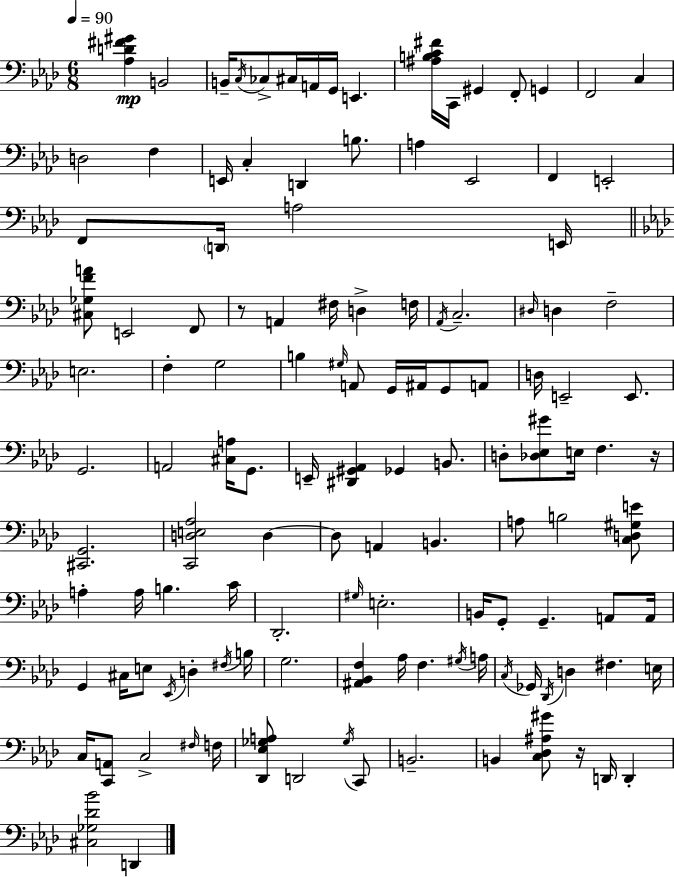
[Ab3,D4,F#4,G#4]/q B2/h B2/s {C3/s} Cb3/e C#3/s A2/s G2/s E2/q. [A#3,B3,C4,F#4]/s C2/s G#2/q F2/e G2/q F2/h C3/q D3/h F3/q E2/s C3/q D2/q B3/e. A3/q Eb2/h F2/q E2/h F2/e D2/s A3/h E2/s [C#3,Gb3,F4,A4]/e E2/h F2/e R/e A2/q F#3/s D3/q F3/s {Ab2/s} C3/h. {D#3/s} D3/q F3/h E3/h. F3/q G3/h B3/q {G#3/s} A2/e G2/s A#2/s G2/e A2/e D3/s E2/h E2/e. G2/h. A2/h [C#3,A3]/s G2/e. E2/s [D#2,G#2,Ab2]/q Gb2/q B2/e. D3/e [Db3,Eb3,G#4]/e E3/s F3/q. R/s [C#2,G2]/h. [C2,D3,E3,Ab3]/h D3/q D3/e A2/q B2/q. A3/e B3/h [C3,D3,G#3,E4]/e A3/q A3/s B3/q. C4/s Db2/h. {G#3/s} E3/h. B2/s G2/e G2/q. A2/e A2/s G2/q C#3/s E3/e {Eb2/s} D3/q {F#3/s} B3/s G3/h. [A#2,Bb2,F3]/q Ab3/s F3/q. {G#3/s} A3/s {C3/s} Gb2/s {Db2/s} D3/q F#3/q. E3/s C3/s [C2,A2]/e C3/h {F#3/s} F3/s [Db2,Eb3,Gb3,A3]/e D2/h {Gb3/s} C2/e B2/h. B2/q [C3,Db3,A#3,G#4]/e R/s D2/s D2/q [C#3,Gb3,Db4,Bb4]/h D2/q